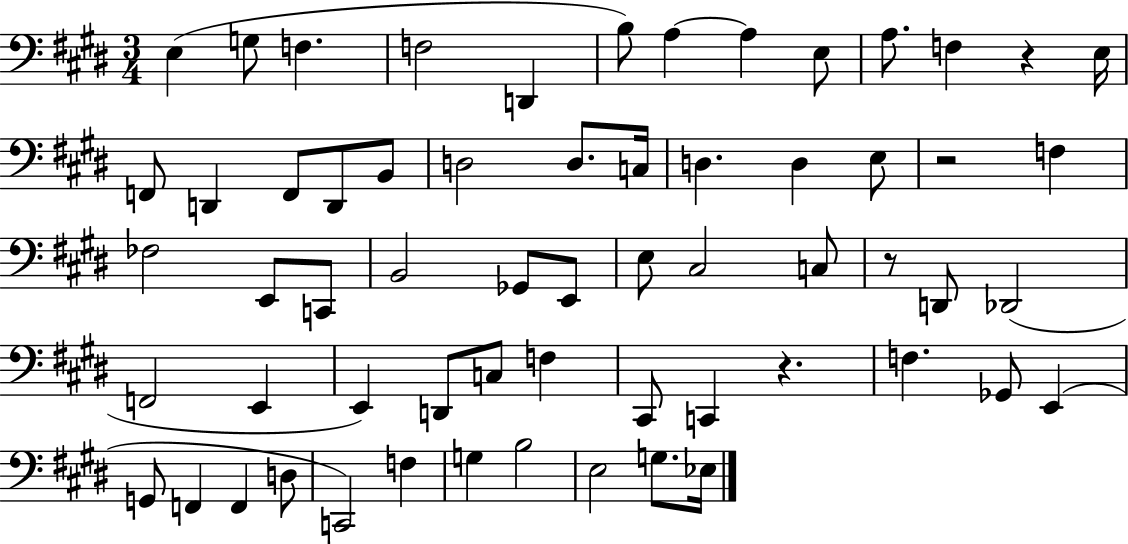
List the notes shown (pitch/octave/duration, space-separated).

E3/q G3/e F3/q. F3/h D2/q B3/e A3/q A3/q E3/e A3/e. F3/q R/q E3/s F2/e D2/q F2/e D2/e B2/e D3/h D3/e. C3/s D3/q. D3/q E3/e R/h F3/q Fb3/h E2/e C2/e B2/h Gb2/e E2/e E3/e C#3/h C3/e R/e D2/e Db2/h F2/h E2/q E2/q D2/e C3/e F3/q C#2/e C2/q R/q. F3/q. Gb2/e E2/q G2/e F2/q F2/q D3/e C2/h F3/q G3/q B3/h E3/h G3/e. Eb3/s